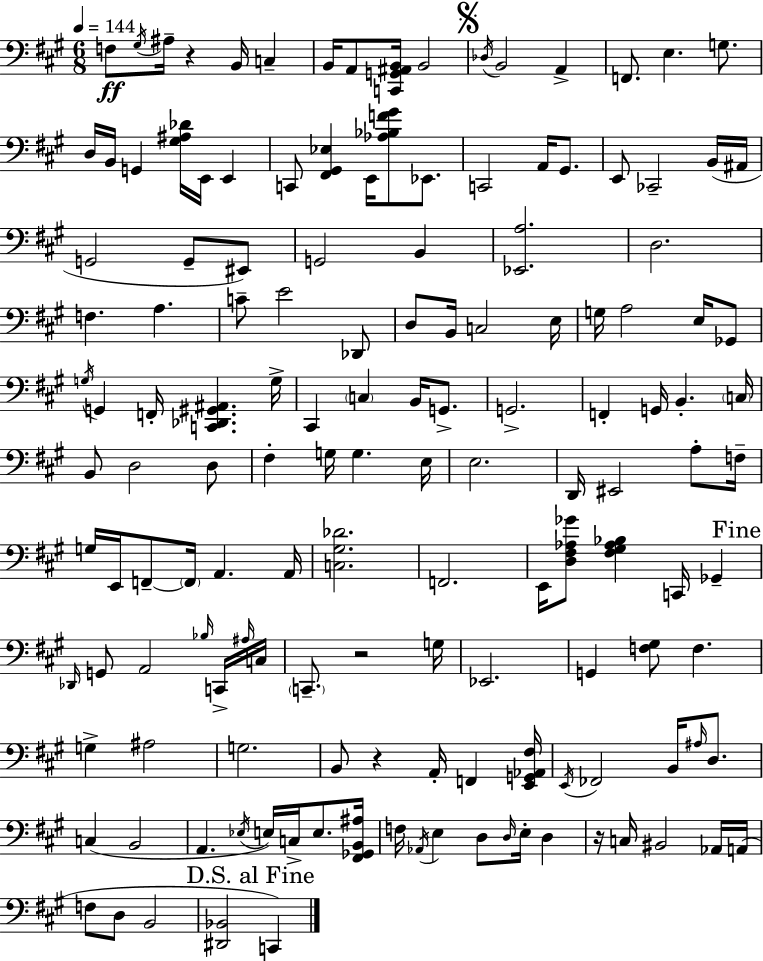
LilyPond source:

{
  \clef bass
  \numericTimeSignature
  \time 6/8
  \key a \major
  \tempo 4 = 144
  f8\ff \acciaccatura { gis16 } ais16-- r4 b,16 c4-- | b,16 a,8 <c, g, ais, b,>16 b,2 | \mark \markup { \musicglyph "scripts.segno" } \acciaccatura { des16 } b,2 a,4-> | f,8. e4. g8. | \break d16 b,16 g,4 <gis ais des'>16 e,16 e,4 | c,8 <fis, gis, ees>4 e,16 <aes bes f' gis'>8 ees,8. | c,2 a,16 gis,8. | e,8 ces,2-- b,16( ais,16 | \break g,2 g,8-- eis,8) | g,2 b,4 | <ees, a>2. | d2. | \break f4. a4. | c'8-- e'2 des,8 | d8 b,16 c2 e16 | g16 a2 e16 ges,8 | \break \acciaccatura { g16 } g,4 f,16-. <c, des, gis, ais,>4. g16-> | cis,4 \parenthesize c4 b,16 g,8.-> | g,2.-> | f,4-. g,16 b,4.-. \parenthesize c16 | \break b,8 d2 d8 | fis4-. g16 g4. e16 | e2. | d,16 eis,2 a8-. f16-- | \break g16 e,16 f,8--~ \parenthesize f,16 a,4. a,16 | <c gis des'>2. | f,2. | e,16 <d fis aes ges'>8 <fis gis aes bes>4 c,16 ges,4-- | \break \once \override Score.RehearsalMark.break-visibility = #begin-of-line-invisible \once \override Score.RehearsalMark.self-alignment-X = #RIGHT \mark "Fine" \grace { des,16 } g,8 a,2 \grace { bes16 } c,16-> \grace { ais16 } c16 | \parenthesize c,8.-- r2 g16 | ees,2. | g,4 <f gis>8 f4. | \break g4-> ais2 | g2. | b,8 r4 a,16-. f,4 <e, g, aes, fis>16 | \acciaccatura { e,16 } fes,2 b,16 \grace { ais16 } d8. | \break c4( b,2 | a,4. \acciaccatura { ees16 }) e16 c16-> e8. <fis, ges, b, ais>16 | f16 \acciaccatura { aes,16 } e4 d8 \grace { d16 } e16-. d4 | r16 c16 bis,2 aes,16 a,16( | \break f8 d8 b,2 | <dis, bes,>2 c,4) | \once \override Score.RehearsalMark.break-visibility = #begin-of-line-invisible \once \override Score.RehearsalMark.self-alignment-X = #RIGHT \mark "D.S. al Fine" \bar "|."
}